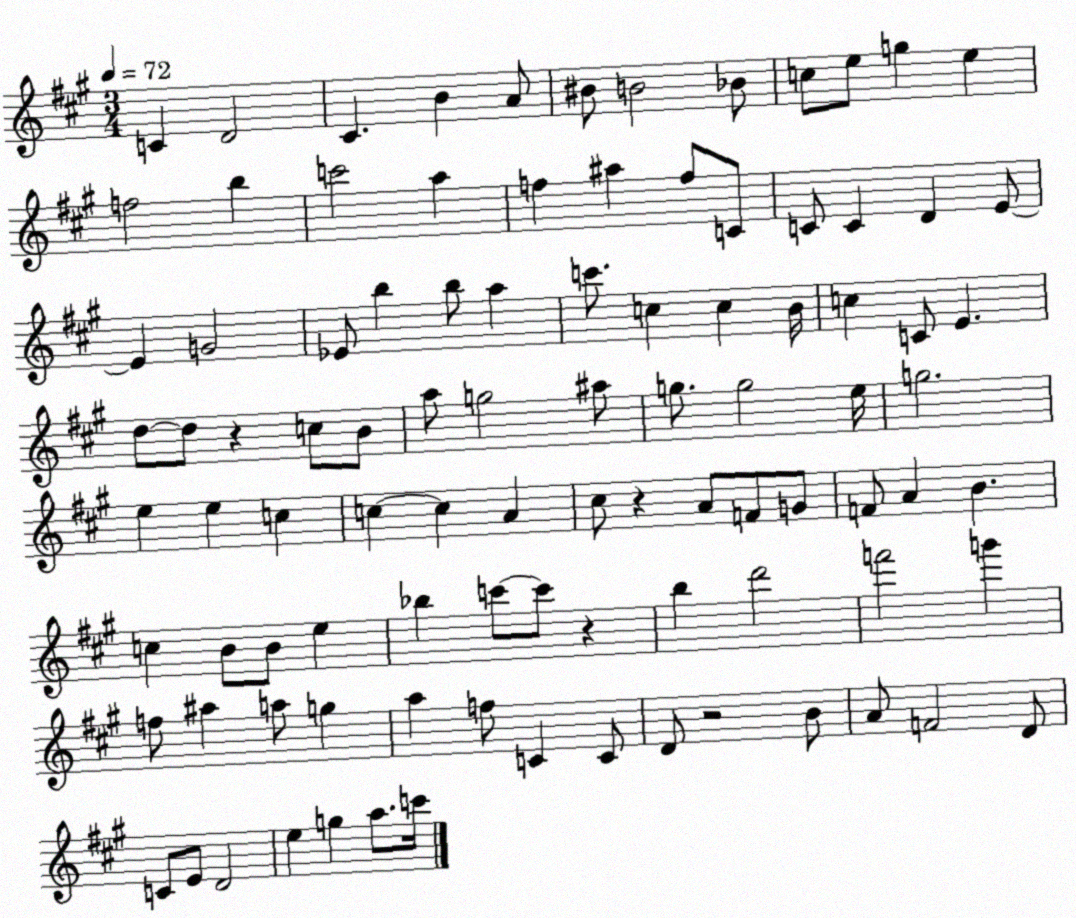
X:1
T:
M:3/4
L:1/8
Q:1/4=72
K:A
=C2 D4 | C3 B2 A | ^B =B4 _B | =c e =g2 e2 |
=f4 b2 | =c'4 a2 | =f2 ^a2 =f =C | =C =C2 D2 E- |
E2 =G4 | _E b2 b a2 | =c'3/2 =c2 =c2 B/2 | =c2 =C E3 |
d- d z2 =c B | a =g4 ^a | =g3/2 =g4 e/2 | =g6 |
e2 e2 =c2 | =c2- =c2 A2 | c z2 A =F =G | =F A2 B3 |
=c2 B B e2 | _b2 =c'- =c' z2 | b2 d'4 | =f'4 =g'2 |
=f ^a2 =a =g2 | a2 =f =C2 =C | D z4 B | A =F4 D |
=C E D4 | e2 =g2 a3/2 =c'/2 |]